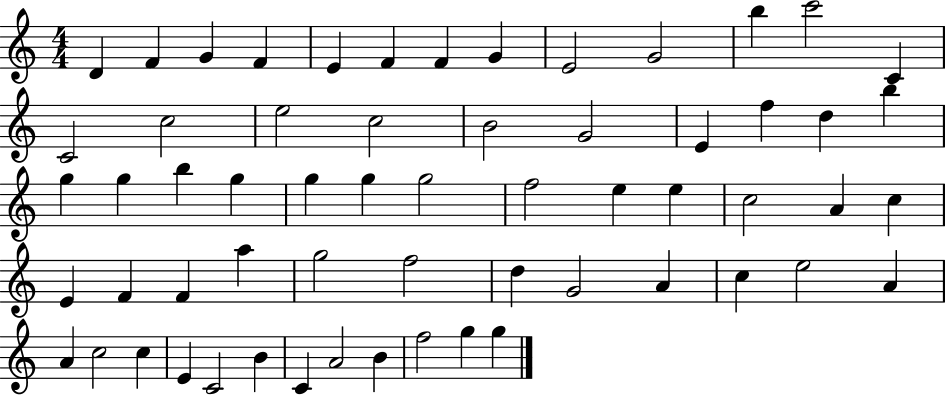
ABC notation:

X:1
T:
M:4/4
L:1/8
K:C
D2 F2 G2 F2 | E2 F2 F2 G2 | E4 G4 | b2 c'4 C2 |
C4 c4 | e4 c4 | B4 G4 | E2 f2 d2 b2 |
g2 g2 b2 g2 | g2 g2 g4 | f4 e2 e2 | c4 A2 c2 |
E2 F2 F2 a2 | g4 f4 | d2 G4 A2 | c2 e4 A2 |
A2 c4 c2 | E2 C4 B2 | C2 A4 B2 | f4 g2 g2 |]